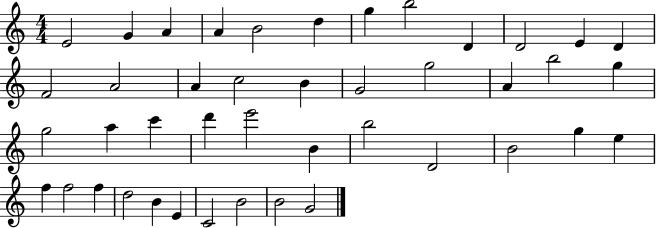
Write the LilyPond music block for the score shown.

{
  \clef treble
  \numericTimeSignature
  \time 4/4
  \key c \major
  e'2 g'4 a'4 | a'4 b'2 d''4 | g''4 b''2 d'4 | d'2 e'4 d'4 | \break f'2 a'2 | a'4 c''2 b'4 | g'2 g''2 | a'4 b''2 g''4 | \break g''2 a''4 c'''4 | d'''4 e'''2 b'4 | b''2 d'2 | b'2 g''4 e''4 | \break f''4 f''2 f''4 | d''2 b'4 e'4 | c'2 b'2 | b'2 g'2 | \break \bar "|."
}